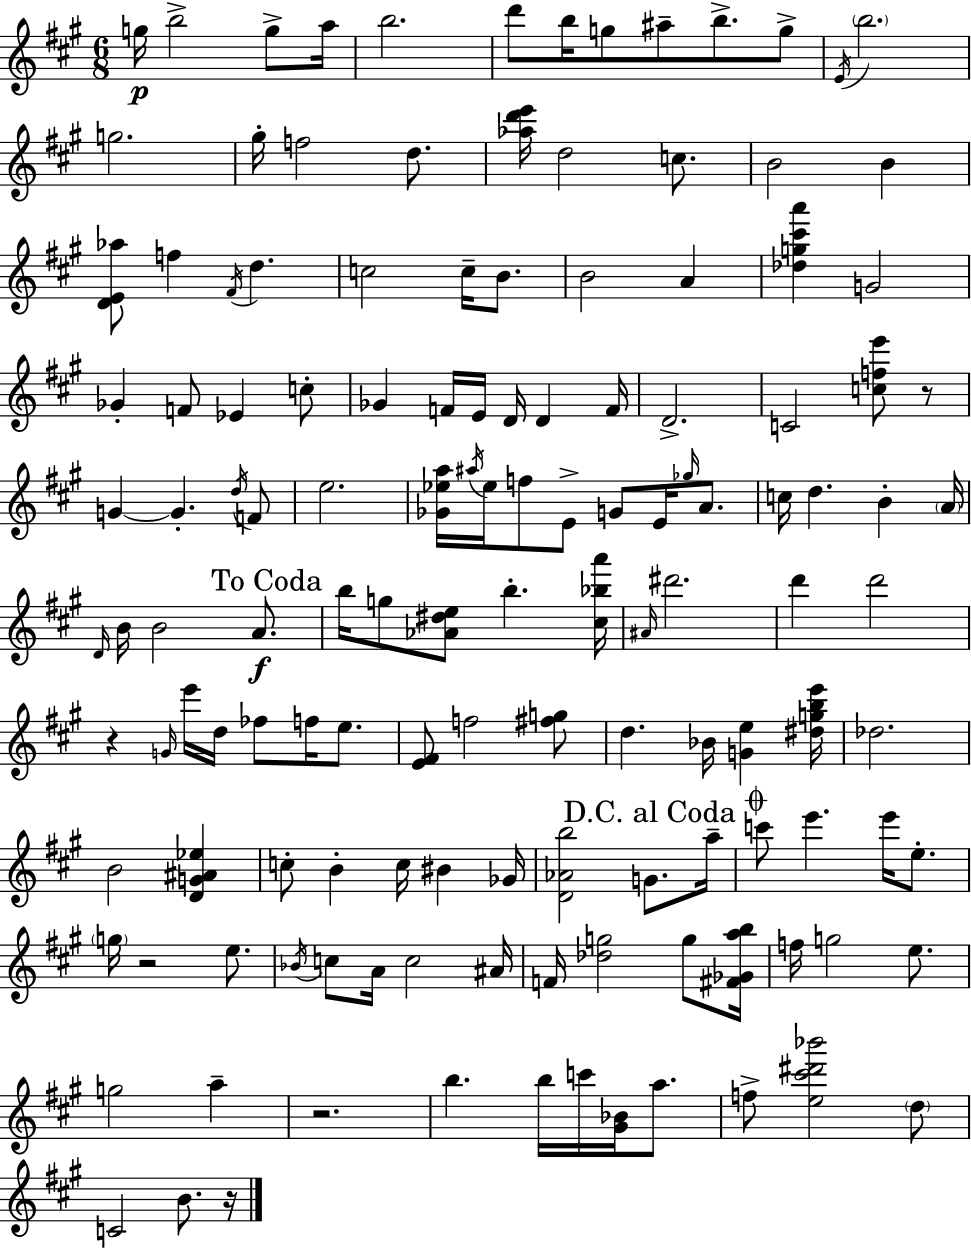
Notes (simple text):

G5/s B5/h G5/e A5/s B5/h. D6/e B5/s G5/e A#5/e B5/e. G5/e {E4/s} B5/h. G5/h. G#5/s F5/h D5/e. [Ab5,D6,E6]/s D5/h C5/e. B4/h B4/q [D4,E4,Ab5]/e F5/q {F#4/s} D5/q. C5/h C5/s B4/e. B4/h A4/q [Db5,G5,C#6,A6]/q G4/h Gb4/q F4/e Eb4/q C5/e Gb4/q F4/s E4/s D4/s D4/q F4/s D4/h. C4/h [C5,F5,E6]/e R/e G4/q G4/q. {D5/s} F4/e E5/h. [Gb4,Eb5,A5]/s {A#5/s} Eb5/s F5/e E4/e G4/e E4/s {Gb5/s} A4/e. C5/s D5/q. B4/q A4/s {D4/s} B4/s B4/h A4/e. B5/s G5/e [Ab4,D#5,E5]/e B5/q. [C#5,Bb5,A6]/s {A#4/s} D#6/h. D6/q D6/h R/q {G4/s} E6/s D5/s Fb5/e F5/s E5/e. [E4,F#4]/e F5/h [F#5,G5]/e D5/q. Bb4/s [G4,E5]/q [D#5,G5,B5,E6]/s Db5/h. B4/h [D4,G4,A#4,Eb5]/q C5/e B4/q C5/s B#4/q Gb4/s [D4,Ab4,B5]/h G4/e. A5/s C6/e E6/q. E6/s E5/e. G5/s R/h E5/e. {Bb4/s} C5/e A4/s C5/h A#4/s F4/s [Db5,G5]/h G5/e [F#4,Gb4,A5,B5]/s F5/s G5/h E5/e. G5/h A5/q R/h. B5/q. B5/s C6/s [G#4,Bb4]/s A5/e. F5/e [E5,C#6,D#6,Bb6]/h D5/e C4/h B4/e. R/s